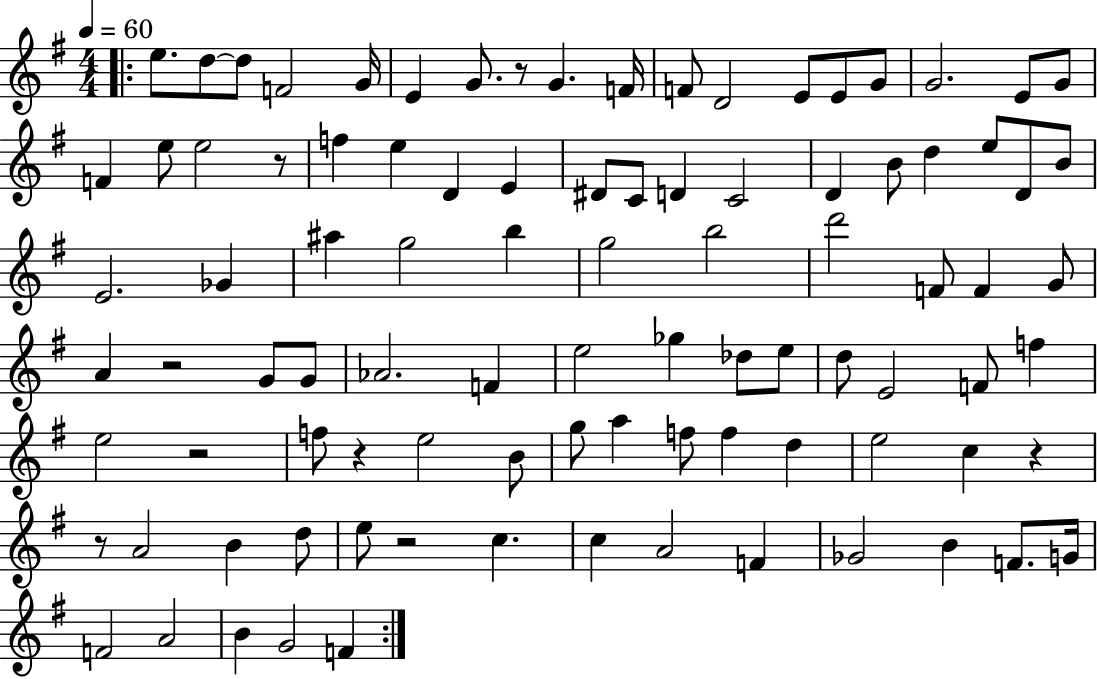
E5/e. D5/e D5/e F4/h G4/s E4/q G4/e. R/e G4/q. F4/s F4/e D4/h E4/e E4/e G4/e G4/h. E4/e G4/e F4/q E5/e E5/h R/e F5/q E5/q D4/q E4/q D#4/e C4/e D4/q C4/h D4/q B4/e D5/q E5/e D4/e B4/e E4/h. Gb4/q A#5/q G5/h B5/q G5/h B5/h D6/h F4/e F4/q G4/e A4/q R/h G4/e G4/e Ab4/h. F4/q E5/h Gb5/q Db5/e E5/e D5/e E4/h F4/e F5/q E5/h R/h F5/e R/q E5/h B4/e G5/e A5/q F5/e F5/q D5/q E5/h C5/q R/q R/e A4/h B4/q D5/e E5/e R/h C5/q. C5/q A4/h F4/q Gb4/h B4/q F4/e. G4/s F4/h A4/h B4/q G4/h F4/q